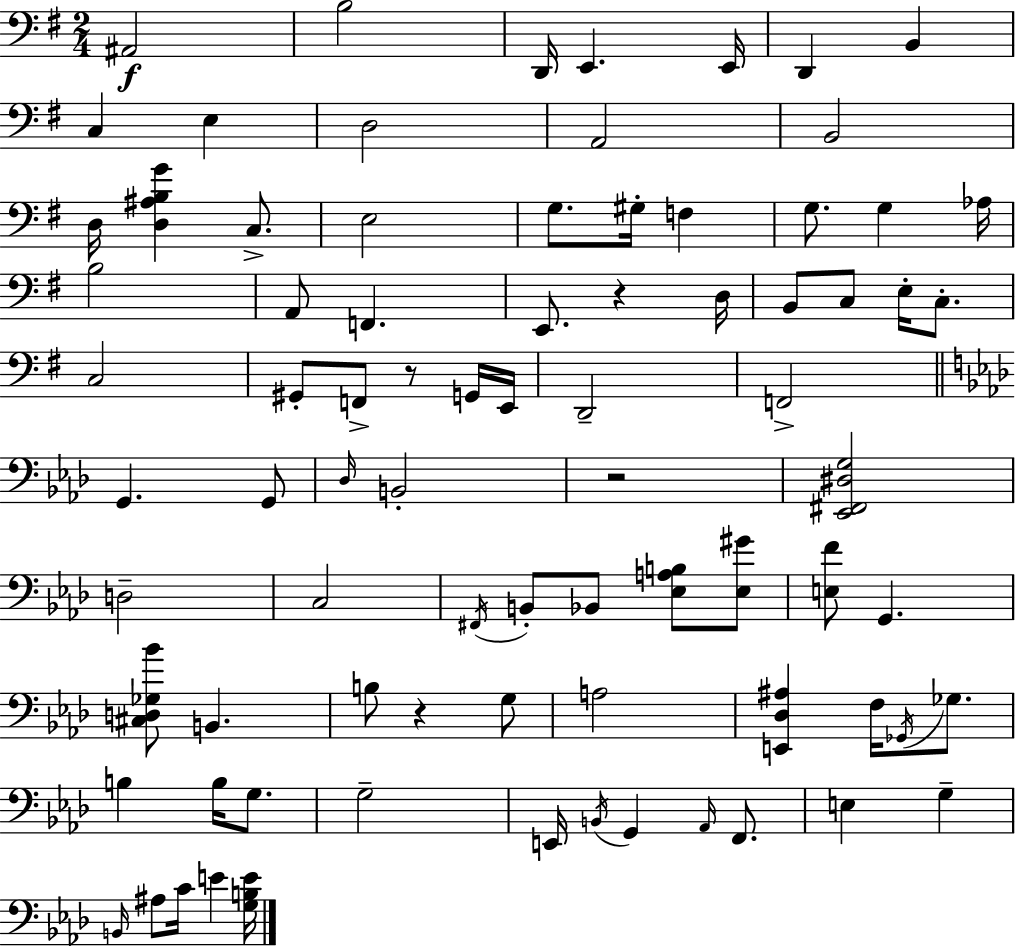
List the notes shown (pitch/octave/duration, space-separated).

A#2/h B3/h D2/s E2/q. E2/s D2/q B2/q C3/q E3/q D3/h A2/h B2/h D3/s [D3,A#3,B3,G4]/q C3/e. E3/h G3/e. G#3/s F3/q G3/e. G3/q Ab3/s B3/h A2/e F2/q. E2/e. R/q D3/s B2/e C3/e E3/s C3/e. C3/h G#2/e F2/e R/e G2/s E2/s D2/h F2/h G2/q. G2/e {Db3/s} B2/h R/h [Eb2,F#2,D#3,G3]/h D3/h C3/h {F#2/s} B2/e Bb2/e [Eb3,A3,B3]/e [Eb3,G#4]/e [E3,F4]/e G2/q. [C#3,D3,Gb3,Bb4]/e B2/q. B3/e R/q G3/e A3/h [E2,Db3,A#3]/q F3/s {Gb2/s} Gb3/e. B3/q B3/s G3/e. G3/h E2/s {B2/s} G2/q {Ab2/s} F2/e. E3/q G3/q {B2/s} A#3/e C4/s E4/q [G3,B3,E4]/s